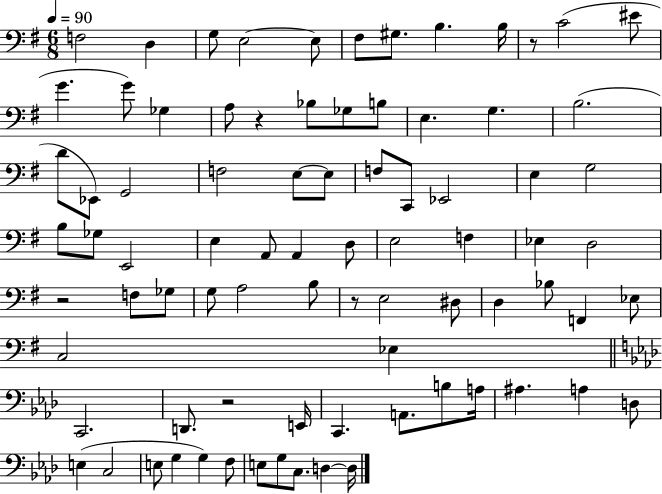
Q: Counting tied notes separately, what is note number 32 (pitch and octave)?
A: G3